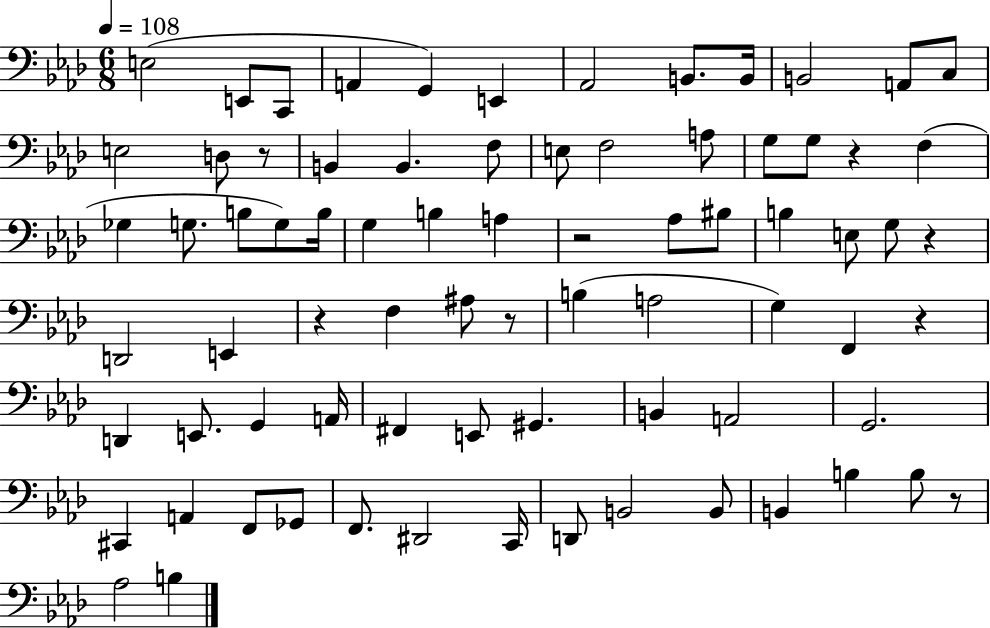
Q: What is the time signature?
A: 6/8